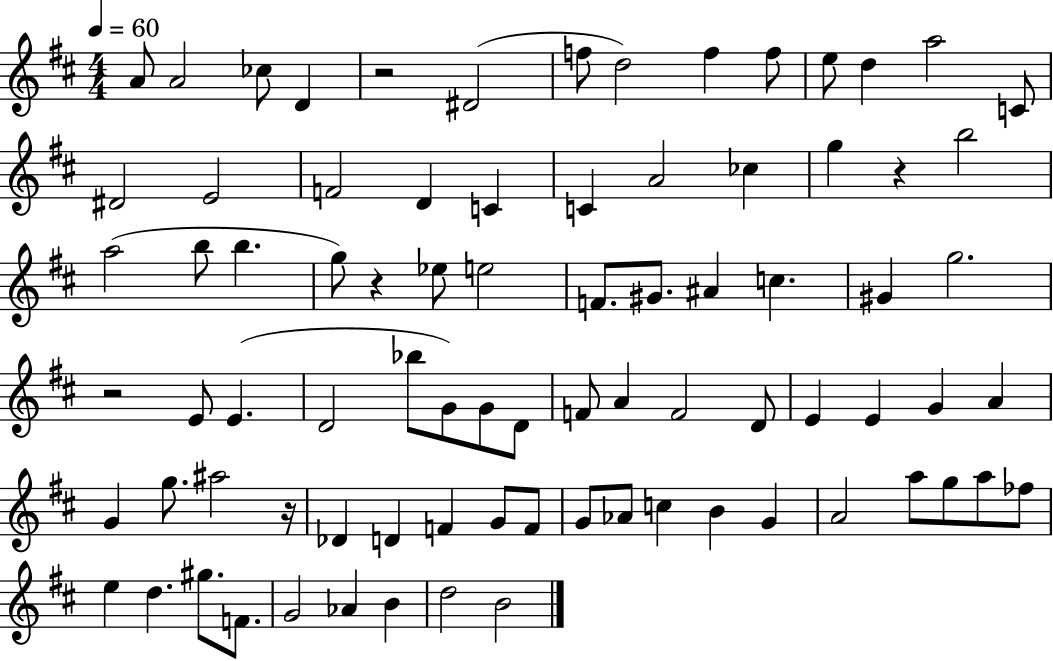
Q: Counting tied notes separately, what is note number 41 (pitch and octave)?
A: G4